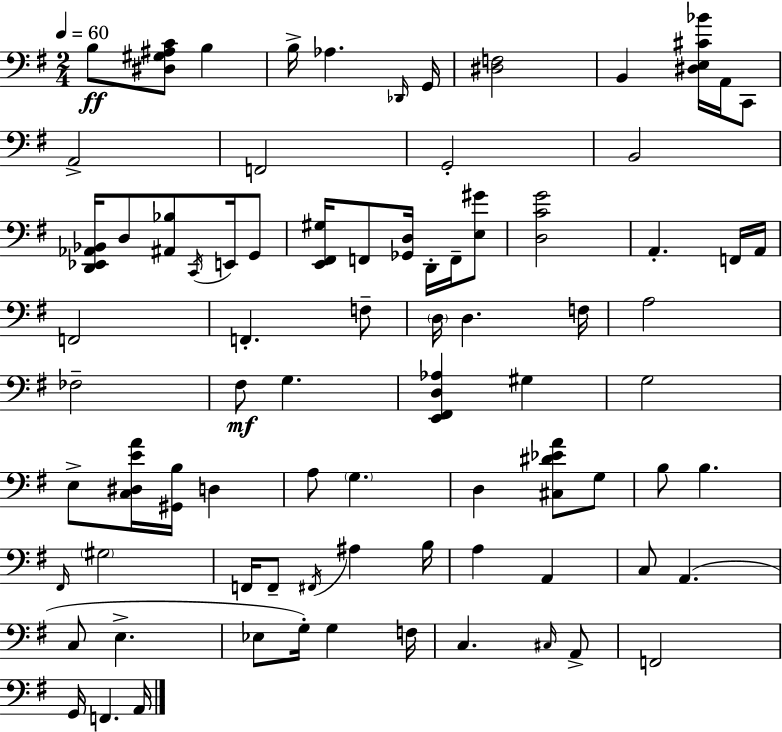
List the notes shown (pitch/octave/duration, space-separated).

B3/e [D#3,G#3,A#3,C4]/e B3/q B3/s Ab3/q. {Db2/s} G2/s [D#3,F3]/h B2/q [D#3,E3,C#4,Bb4]/s A2/s C2/e A2/h F2/h G2/h B2/h [D2,Eb2,Ab2,Bb2]/s D3/e [A#2,Bb3]/e {C2/s} E2/s G2/e [E2,F#2,G#3]/s F2/e [Gb2,D3]/s D2/s F2/s [E3,G#4]/e [D3,C4,G4]/h A2/q. F2/s A2/s F2/h F2/q. F3/e D3/s D3/q. F3/s A3/h Fb3/h F#3/e G3/q. [E2,F#2,D3,Ab3]/q G#3/q G3/h E3/e [C3,D#3,E4,A4]/s [G#2,B3]/s D3/q A3/e G3/q. D3/q [C#3,D#4,Eb4,A4]/e G3/e B3/e B3/q. {F#2/s} G#3/h F2/s F2/e {F#2/s} A#3/q B3/s A3/q A2/q C3/e A2/q. C3/e E3/q. Eb3/e G3/s G3/q F3/s C3/q. {C#3/s} A2/e F2/h G2/s F2/q. A2/s